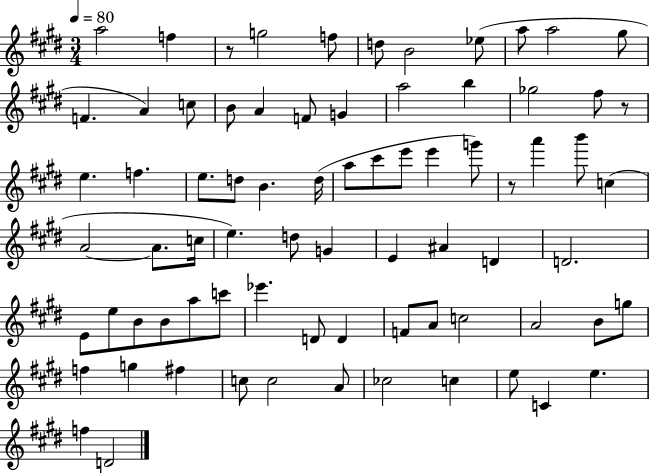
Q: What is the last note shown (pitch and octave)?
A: D4